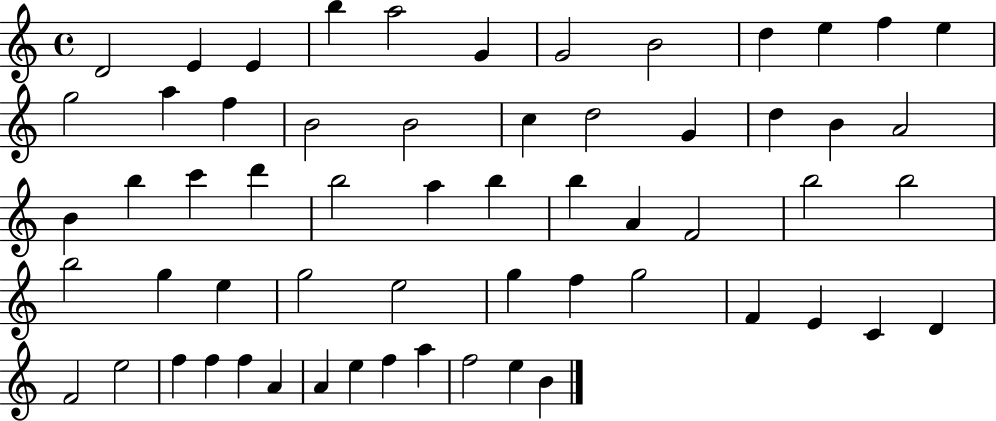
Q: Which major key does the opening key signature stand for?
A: C major